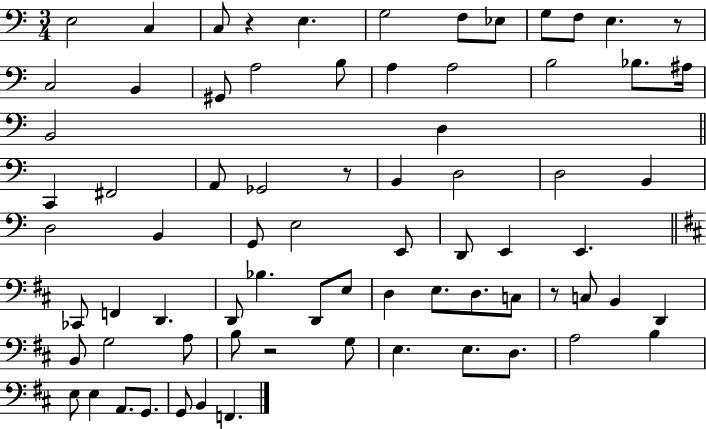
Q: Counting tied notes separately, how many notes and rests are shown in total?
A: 74